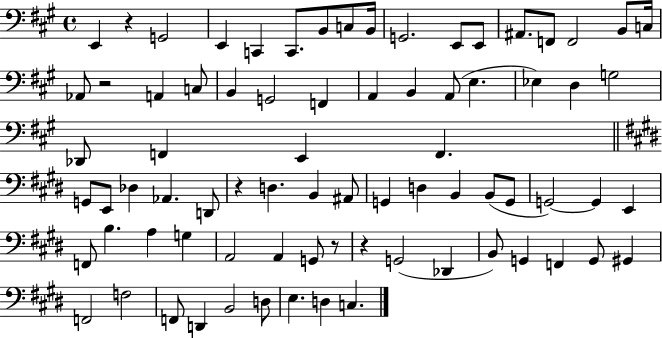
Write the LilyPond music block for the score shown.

{
  \clef bass
  \time 4/4
  \defaultTimeSignature
  \key a \major
  e,4 r4 g,2 | e,4 c,4 c,8. b,8 c8 b,16 | g,2. e,8 e,8 | ais,8. f,8 f,2 b,8 c16 | \break aes,8 r2 a,4 c8 | b,4 g,2 f,4 | a,4 b,4 a,8( e4. | ees4) d4 g2 | \break des,8 f,4 e,4 f,4. | \bar "||" \break \key e \major g,8 e,8 des4 aes,4. d,8 | r4 d4. b,4 ais,8 | g,4 d4 b,4 b,8( g,8 | g,2~) g,4 e,4 | \break f,8 b4. a4 g4 | a,2 a,4 g,8 r8 | r4 g,2( des,4 | b,8) g,4 f,4 g,8 gis,4 | \break f,2 f2 | f,8 d,4 b,2 d8 | e4. d4 c4. | \bar "|."
}